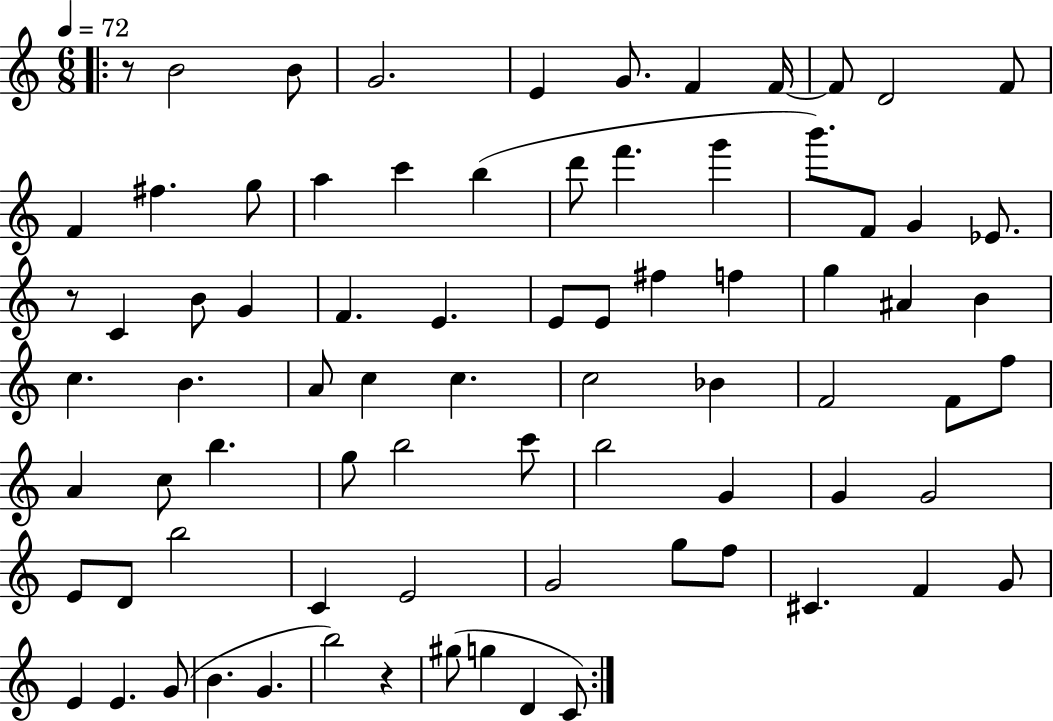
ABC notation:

X:1
T:
M:6/8
L:1/8
Q:1/4=72
K:C
|: z B4 B | G6 | E2 G3/2 F2 F/2- | F D4 F |
F2 ^f3 g | a2 c'2 (b2 | d' f'3 g'2 | b'3/2) F G2 _E3/2 |
z C2 B G2 | F3 E3 | E E ^f2 =f2 | g2 ^A2 B2 |
c3 B3 | A c2 c3 | c4 _B2 | F4 F f |
A2 c b3 | g b4 c' | b4 G2 | G2 G4 |
E D b4 | C2 E4 | G4 g f | ^C3 F2 G |
E2 E3 (G | B3 G3 | b4) z2 | (^g =g2 D2 C) :|